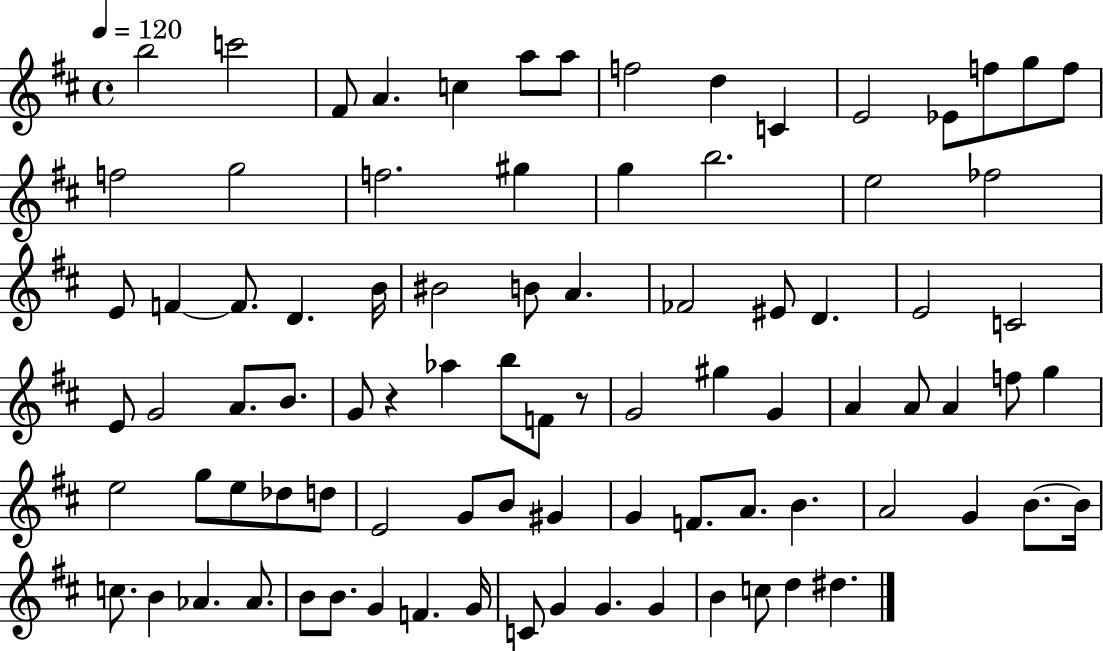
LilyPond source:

{
  \clef treble
  \time 4/4
  \defaultTimeSignature
  \key d \major
  \tempo 4 = 120
  b''2 c'''2 | fis'8 a'4. c''4 a''8 a''8 | f''2 d''4 c'4 | e'2 ees'8 f''8 g''8 f''8 | \break f''2 g''2 | f''2. gis''4 | g''4 b''2. | e''2 fes''2 | \break e'8 f'4~ f'8. d'4. b'16 | bis'2 b'8 a'4. | fes'2 eis'8 d'4. | e'2 c'2 | \break e'8 g'2 a'8. b'8. | g'8 r4 aes''4 b''8 f'8 r8 | g'2 gis''4 g'4 | a'4 a'8 a'4 f''8 g''4 | \break e''2 g''8 e''8 des''8 d''8 | e'2 g'8 b'8 gis'4 | g'4 f'8. a'8. b'4. | a'2 g'4 b'8.~ b'16 | \break c''8. b'4 aes'4. aes'8. | b'8 b'8. g'4 f'4. g'16 | c'8 g'4 g'4. g'4 | b'4 c''8 d''4 dis''4. | \break \bar "|."
}